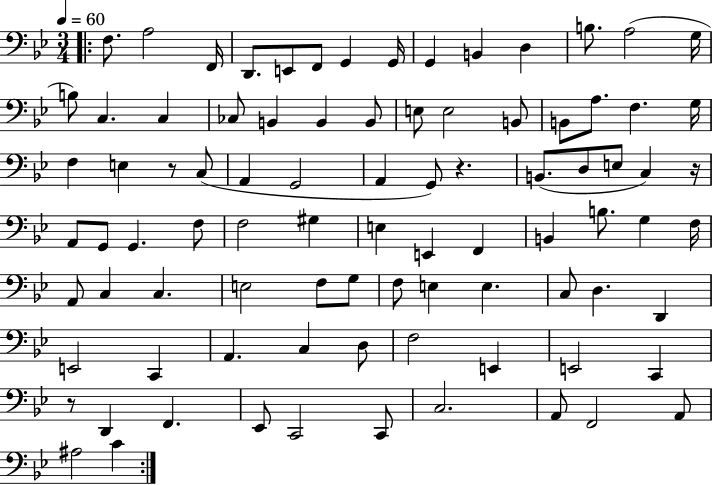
X:1
T:
M:3/4
L:1/8
Q:1/4=60
K:Bb clef=bass
|: F,3/2 A,4 F,,/2 | D,,3/2 =E,, F,, G,,2 G,,/2 | G,,2 =B,,2 D,2 | =B,3/2 (A,4 G,/2 |
=B,) C,3 C,2 | _C, =B,,2 =B,,2 =B,, | =E, =E,4 =B,, | =B,, A,3/2 F,3 G,/2 |
F,2 =E,2 z (C, | A,,2 G,,4 | A,,2 G,,) z3 | (=B,,3/2 D, =E, C,2) z/2 |
A,, G,, G,,3 F, | F,4 ^G,2 | =E,2 =E,,2 F,,2 | =B,,2 =B,3/2 G,2 F,/2 |
A,, C,2 C,3 | =E,4 F, G, | F, =E,2 =E,3 | C, D,3 D,,2 |
=E,,4 C,,2 | A,,3 C,2 D, | F,4 =E,,2 | =E,,4 C,,2 |
z D,,2 F,,3 | E,, C,,4 C,, | C,6 | A,, F,,4 A,, |
^A,4 C2 :|